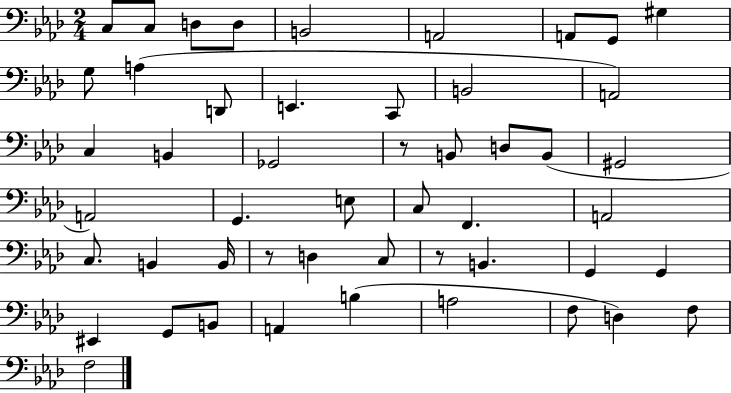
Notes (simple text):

C3/e C3/e D3/e D3/e B2/h A2/h A2/e G2/e G#3/q G3/e A3/q D2/e E2/q. C2/e B2/h A2/h C3/q B2/q Gb2/h R/e B2/e D3/e B2/e G#2/h A2/h G2/q. E3/e C3/e F2/q. A2/h C3/e. B2/q B2/s R/e D3/q C3/e R/e B2/q. G2/q G2/q E#2/q G2/e B2/e A2/q B3/q A3/h F3/e D3/q F3/e F3/h